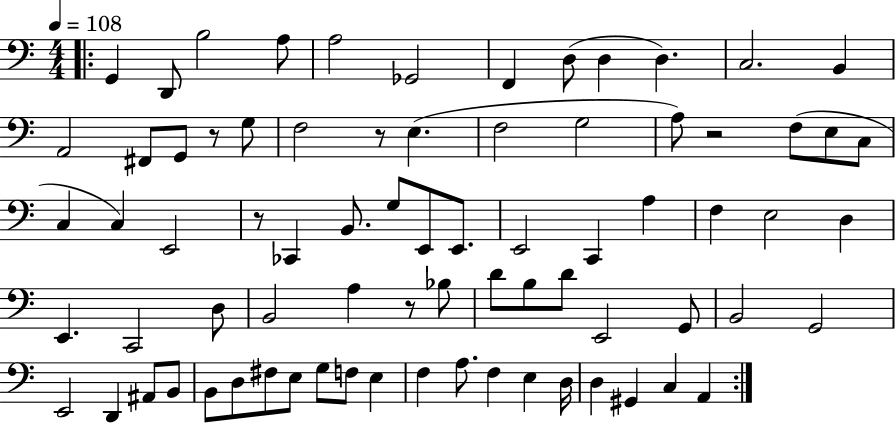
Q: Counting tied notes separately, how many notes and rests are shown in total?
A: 76